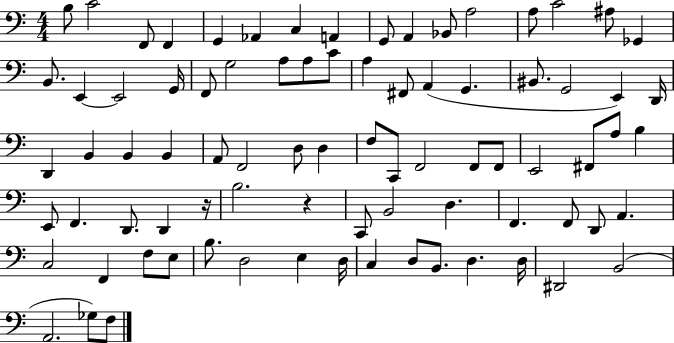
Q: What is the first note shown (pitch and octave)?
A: B3